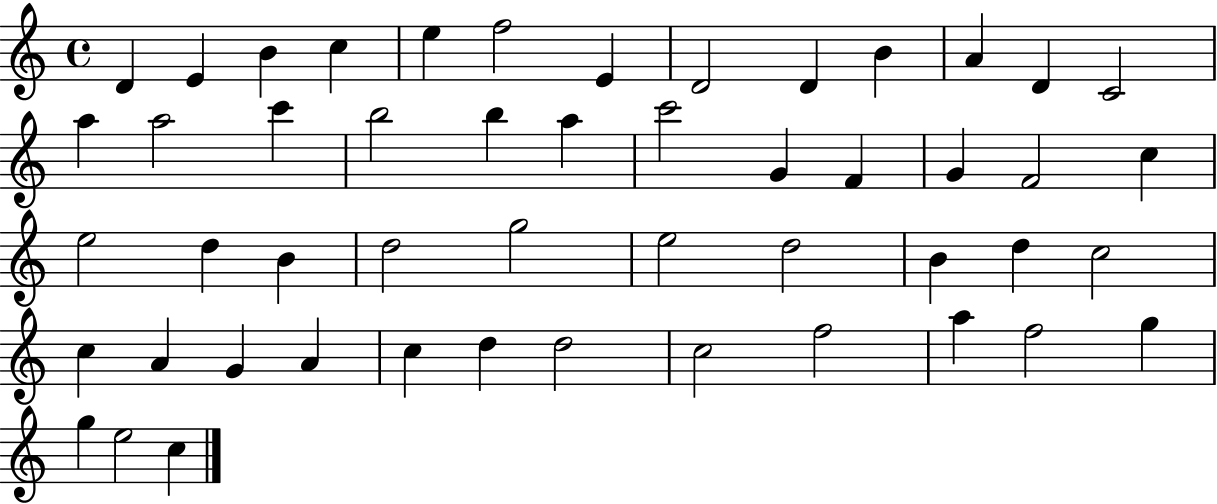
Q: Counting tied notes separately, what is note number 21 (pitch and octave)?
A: G4